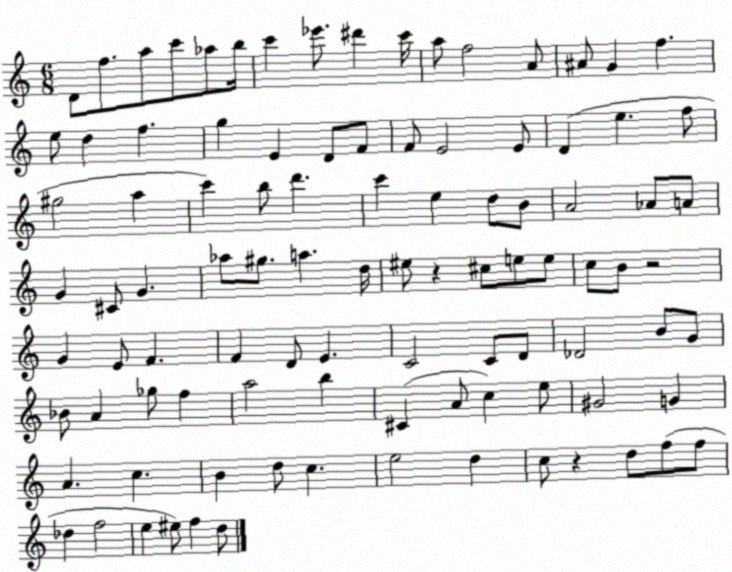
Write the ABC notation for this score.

X:1
T:
M:6/8
L:1/8
K:C
D f3/2 a c' _a b/2 | c'2 _e'3/2 ^d'2 c'/2 | a f4 A | ^A G2 f3 |
e d2 f3 | g2 E2 D F | F E4 E | (D2 e3 f |
^g4 a2 | c'2) b d'3 | c'2 e2 d B | A4 _A =A |
G2 ^C G3 | _a ^g3/2 =a3 d/2 | ^e z2 ^c =e =e | c B z4 |
G2 E F3 | F2 D E3 | C4 C D | _D4 B G |
_B A2 _g f2 | a4 b2 | (^C2 A =c2) e | ^G4 =G2 |
A3 c3 | B2 d c3 | e4 d2 | c z2 d (f f |
_d2 f4 | e2 ^e) f2 d |]